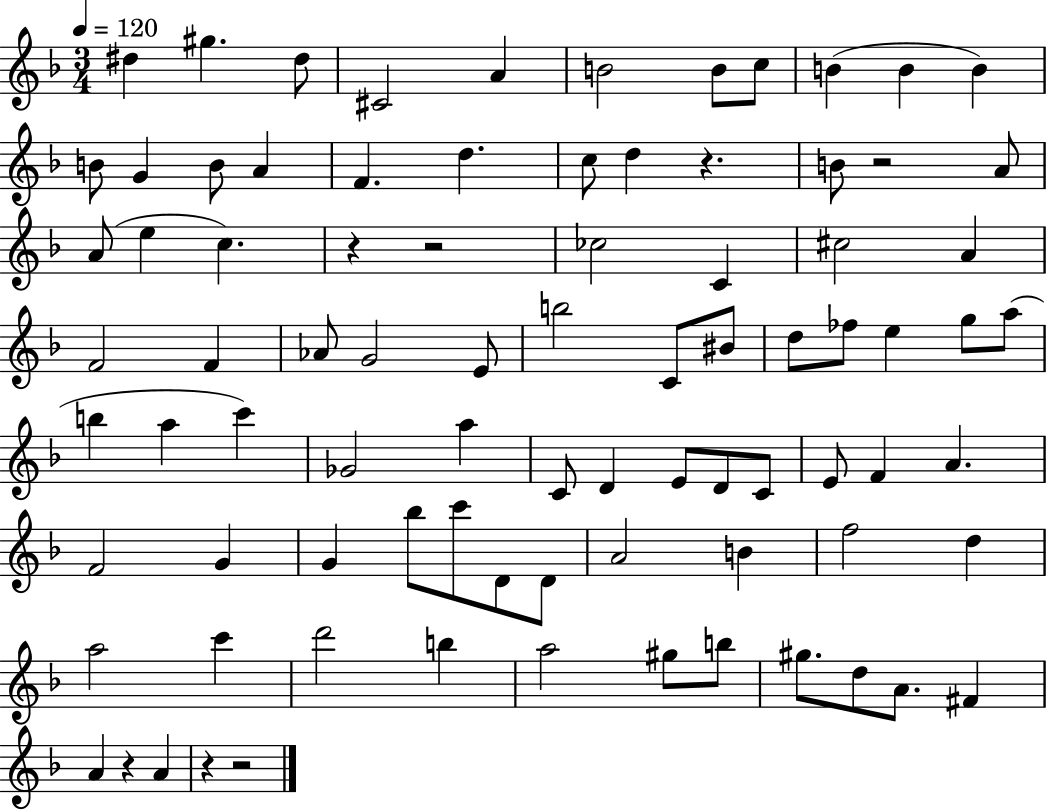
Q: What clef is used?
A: treble